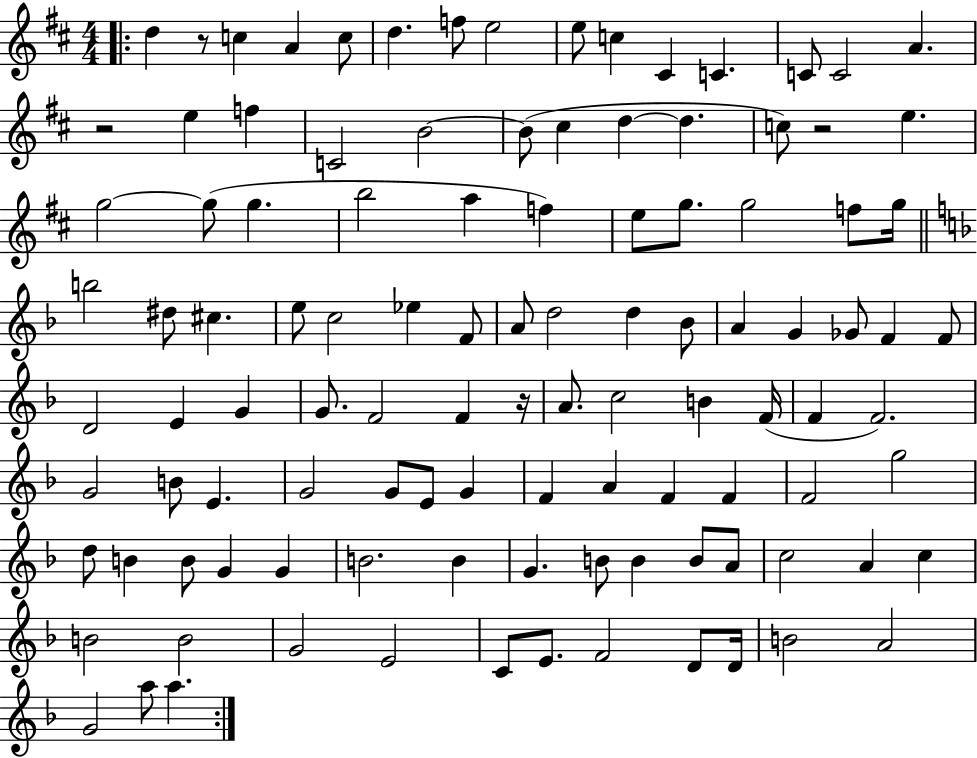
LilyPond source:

{
  \clef treble
  \numericTimeSignature
  \time 4/4
  \key d \major
  \repeat volta 2 { \bar ".|:" d''4 r8 c''4 a'4 c''8 | d''4. f''8 e''2 | e''8 c''4 cis'4 c'4. | c'8 c'2 a'4. | \break r2 e''4 f''4 | c'2 b'2~ | b'8( cis''4 d''4~ d''4. | c''8) r2 e''4. | \break g''2~ g''8( g''4. | b''2 a''4 f''4) | e''8 g''8. g''2 f''8 g''16 | \bar "||" \break \key f \major b''2 dis''8 cis''4. | e''8 c''2 ees''4 f'8 | a'8 d''2 d''4 bes'8 | a'4 g'4 ges'8 f'4 f'8 | \break d'2 e'4 g'4 | g'8. f'2 f'4 r16 | a'8. c''2 b'4 f'16( | f'4 f'2.) | \break g'2 b'8 e'4. | g'2 g'8 e'8 g'4 | f'4 a'4 f'4 f'4 | f'2 g''2 | \break d''8 b'4 b'8 g'4 g'4 | b'2. b'4 | g'4. b'8 b'4 b'8 a'8 | c''2 a'4 c''4 | \break b'2 b'2 | g'2 e'2 | c'8 e'8. f'2 d'8 d'16 | b'2 a'2 | \break g'2 a''8 a''4. | }
}